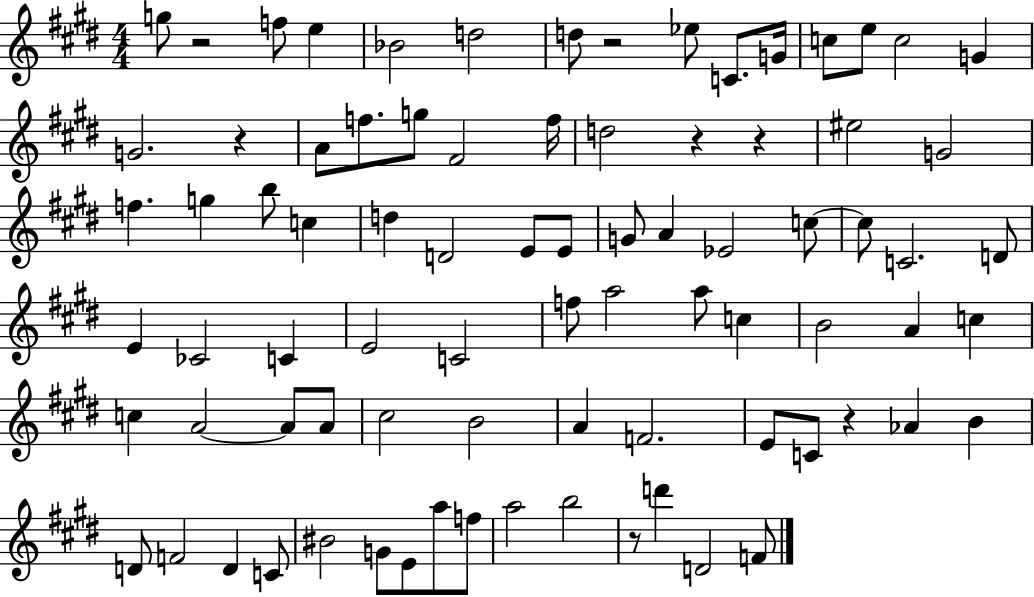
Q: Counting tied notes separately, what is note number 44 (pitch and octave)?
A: A5